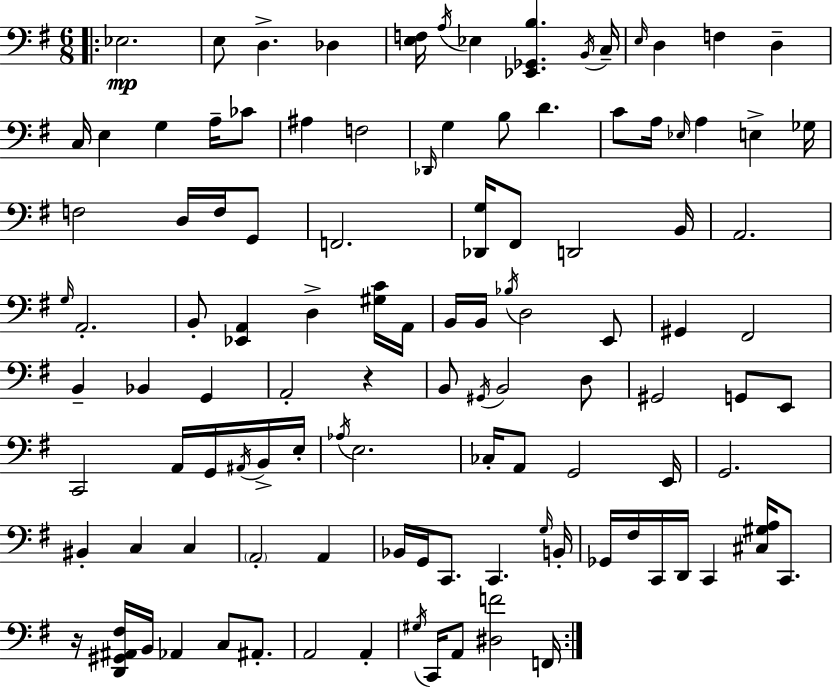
X:1
T:
M:6/8
L:1/8
K:Em clef=bass
|: !mp!_E,6 | E, !accent!D,3 _D,2 | [E,=F,]/2 {/A,/2} _E,2 [_E,,_G,,B,]3 {/B,,/2} !tenuto!C,/2 | {E,/2} D,2 =F,2 !tenuto!D,2 |
C,/2 E,2 G,2 !tenuto!A,/2 _C | ^A,2 =F,4 | {_D,,/2} G,2 B, =D3 | C A,/2 {_E,/2} A,2 !accent!=E,2 _G,/2 |
=F,4 D,/2 =F,/2 G,, | =F,,6 | [_D,,G,]/2 F,, =D,,4 B,,/2 | A,,6 |
{G,/2} .A,,6 | .B,, [_E,,A,,]2 !accent!D,2 [^G,C]/2 A,,/2 | B,,/2 B,,/2 {/_B,/2} D,4 E,, | ^G,,2 F,,4 |
!tenuto!B,,2 _B,,2 G,,2 | .A,,4 z2 | B,, {/^G,,/2} B,,4 D, | ^G,,4 =G,, E,, |
C,,4 A,,/2 G,,/2 {/^A,,/2} !accent!B,,/2 .E,/2 | {/_A,/2} E,6 | ._C,/2 A,, G,,4 E,,/2 | G,,6 |
.^B,,2 C,2 C,2 | .A,,4 A,,2 | _B,,/2 G,,/2 C,,3/2 C,,3 {G,/2} .=B,,/2 | _G,,/2 F,/2 C,,/2 D,,/2 C,,2 [^C,^G,A,]/2 =C,,3/2 |
z/2 [D,,^G,,^A,,F,]/2 B,,/2 _A,,2 C, .^A,,3/2 | A,,4 .A,,2 | {/^G,/2} C,,/2 A,, [^D,=F]4 =F,,/2 :|